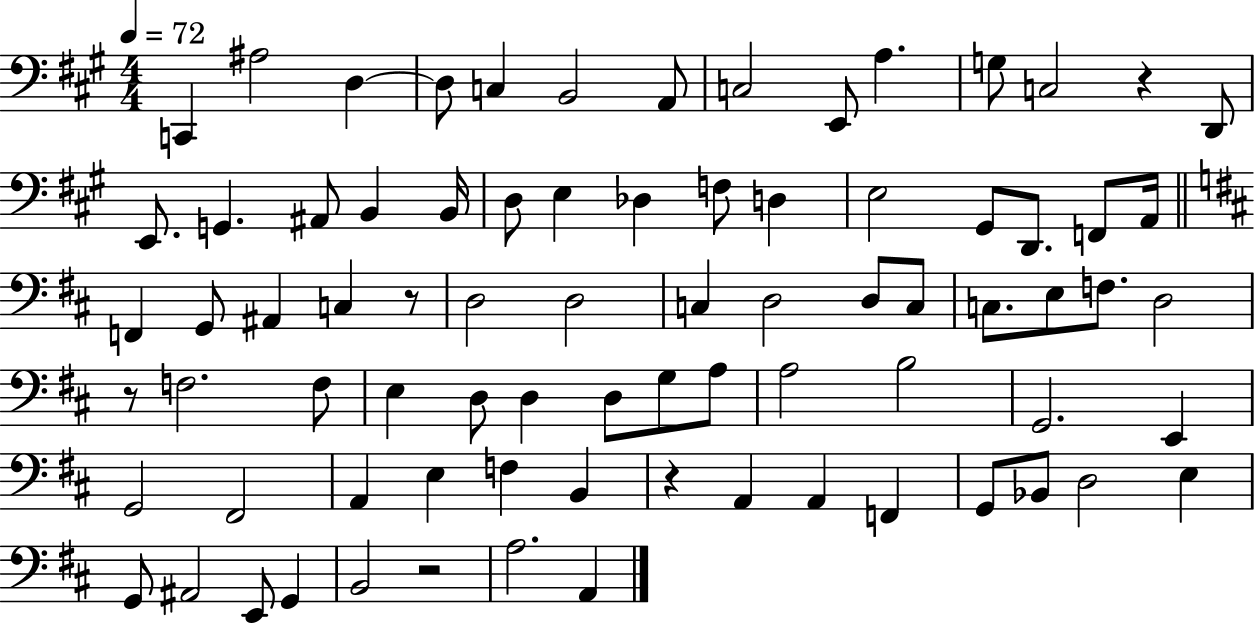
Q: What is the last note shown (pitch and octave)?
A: A2